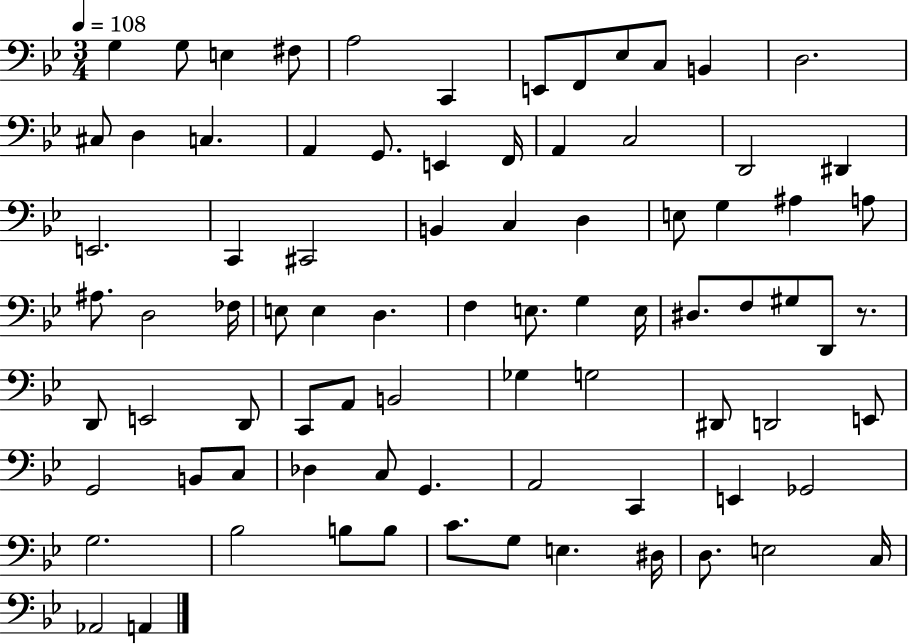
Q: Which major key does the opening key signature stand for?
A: Bb major